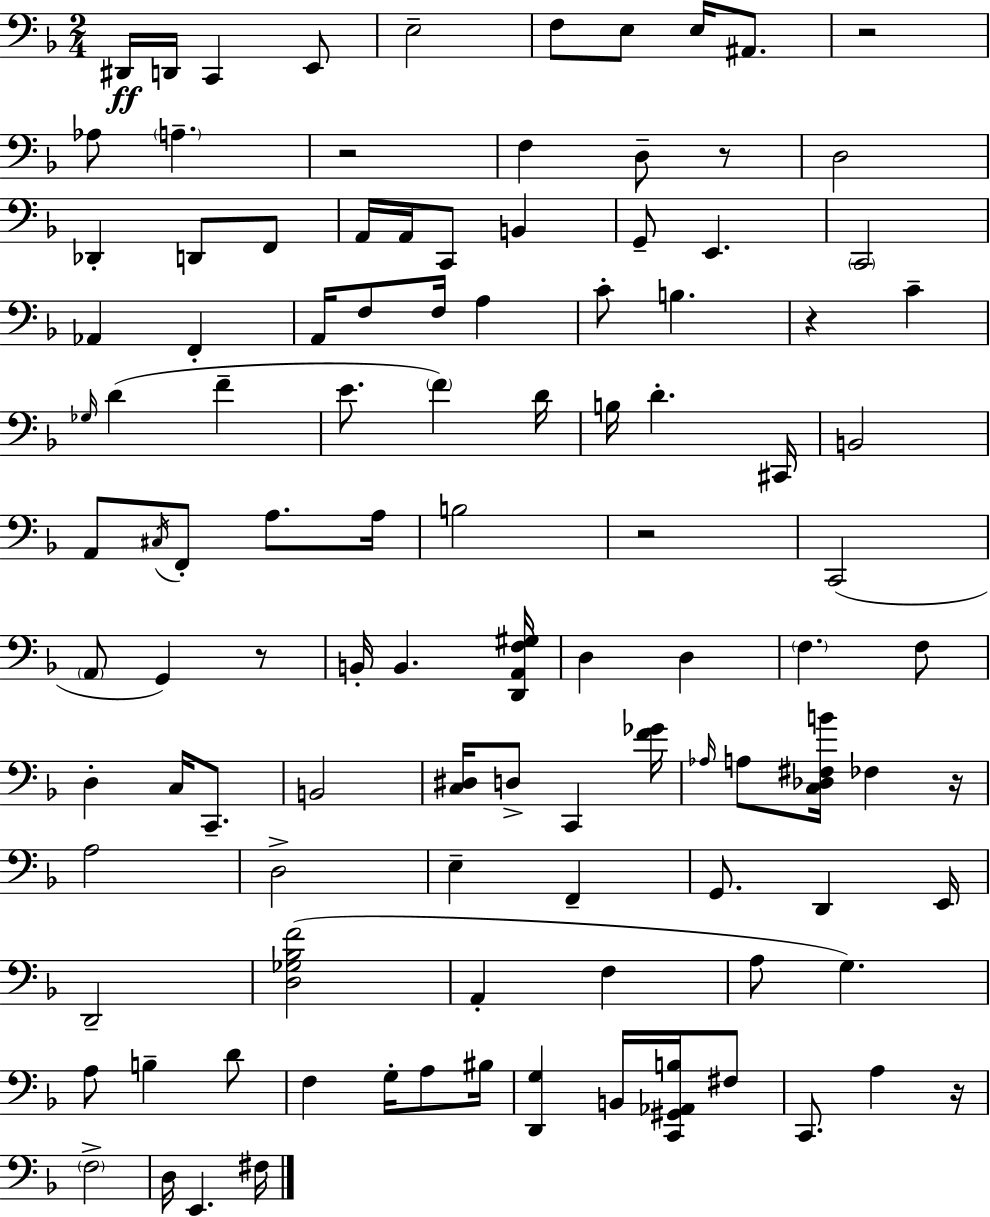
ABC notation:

X:1
T:
M:2/4
L:1/8
K:Dm clef=bass
!ff!^D,,/2 =D,,/2 C,,2 E,, | !tenuto!E,4 | F, E, E,/2 ^A,,3/2 | z4 |
_A, !tenuto!=A,3 | z4 | F,2 !tenuto!D, z | D,4 |
._D,,2 =D,, F,, | A,,/2 A,,/2 C,, =B,,2 | !tenuto!G,, E,,3 | C,,4 |
_A,,2 .F,,2 | A,,/2 F, F,/2 A,2 | .C =B,3 | z2 !tenuto!C2 |
{_G,/2} (D2 !tenuto!F2 | E3/2 F2) D/2 | =B,/2 .D3 ^C,,/2 | =B,,4 |
A,, {/^C,/2} .F,, A,3/2 A,/2 | =B,4 | z4 | (C,,4 |
A,, G,,2) z | .=B,,/2 =B,,3 [D,,A,,F,^G,]/2 | D,2 D,2 | F,3 F, |
.D,2 C,/2 !tenuto!C,,3/2 | =B,,4 | [C,^D,]/2 !accent!=D, C,,2 [F_G]/2 | {_A,/2} =A, [C,_D,^F,=B]/2 _F,2 z/2 |
A,4 | !accent!D,4 | !tenuto!E,2 !tenuto!F,,2 | G,,3/2 D,,2 E,,/2 |
!tenuto!D,,4 | ([D,_G,B,F]4 | .A,,2 F,2 | A, G,3) |
A, !tenuto!=B,2 D | F,2 .G,/2 A, ^B,/2 | [D,,G,]2 =B,,/2 [C,,^G,,_A,,=B,]/2 ^F, | C,,3/2 A,2 z/2 |
!accent!F,4 | D,/2 E,,3 ^F,/2 |]